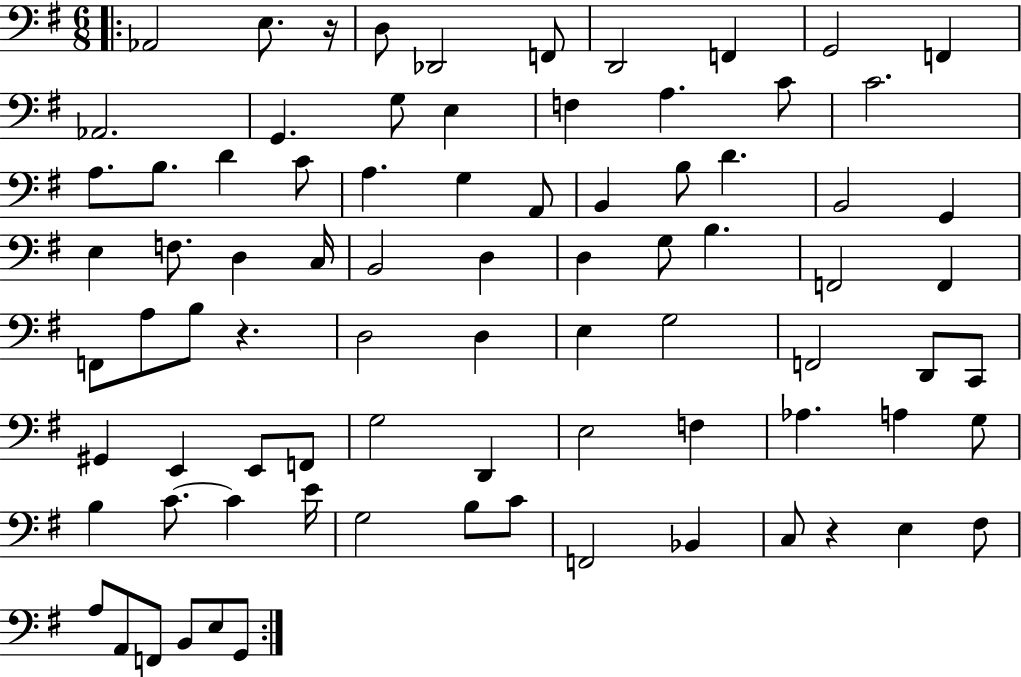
X:1
T:
M:6/8
L:1/8
K:G clef=bass
|: _A,,4 E,3/2 z/2 | D, _D,,4 =F,, | D,,4 =F,,2 | G,,4 =F,,2 |
_A,,6 | G,,3 G, E,2 | =F,2 A,3 C | C6 |
A,3/2 B,3/2 D2 C | A,3 G,2 A,, | B,,2 B, D3 | B,,4 G,,2 |
E,2 =F,3/2 D,2 C,/2 | B,,4 D,2 | D,2 G, B,3 | =F,,4 =F,,2 |
=F,, A, B, z3 | D,4 D,2 | E,2 G,4 | =F,,4 D,, C,, |
^G,,2 E,,2 E,, =F,, | G,4 D,,2 | E,4 =F,2 | _A,3 =A,2 G, |
B,2 C3/2- C2 E/2 | G,4 B, C | =F,,4 _B,,2 | C, z2 E,2 F, |
A, A,, =F,, B,, E, G,, :|